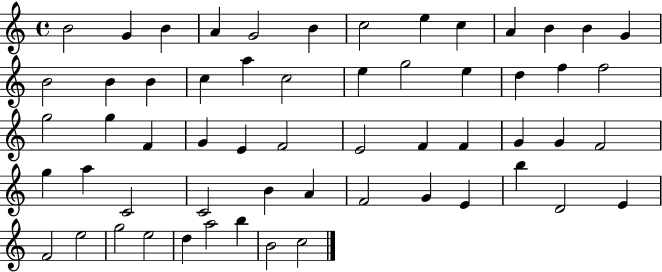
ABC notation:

X:1
T:
M:C
L:1/8
K:C
B4 G2 B2 | A2 G4 B2 | c4 e2 c2 | A2 B2 B2 G2 |
B4 B2 B2 | c2 a2 c4 | e2 g4 e2 | d2 f2 f4 |
g4 g2 F2 | G2 E2 F4 | E4 F2 F2 | G2 G2 F4 |
g2 a2 C4 | C4 B2 A2 | F4 G2 E2 | b2 D4 E2 |
F4 e4 | g4 e4 | d2 a4 b2 | B4 c4 |]